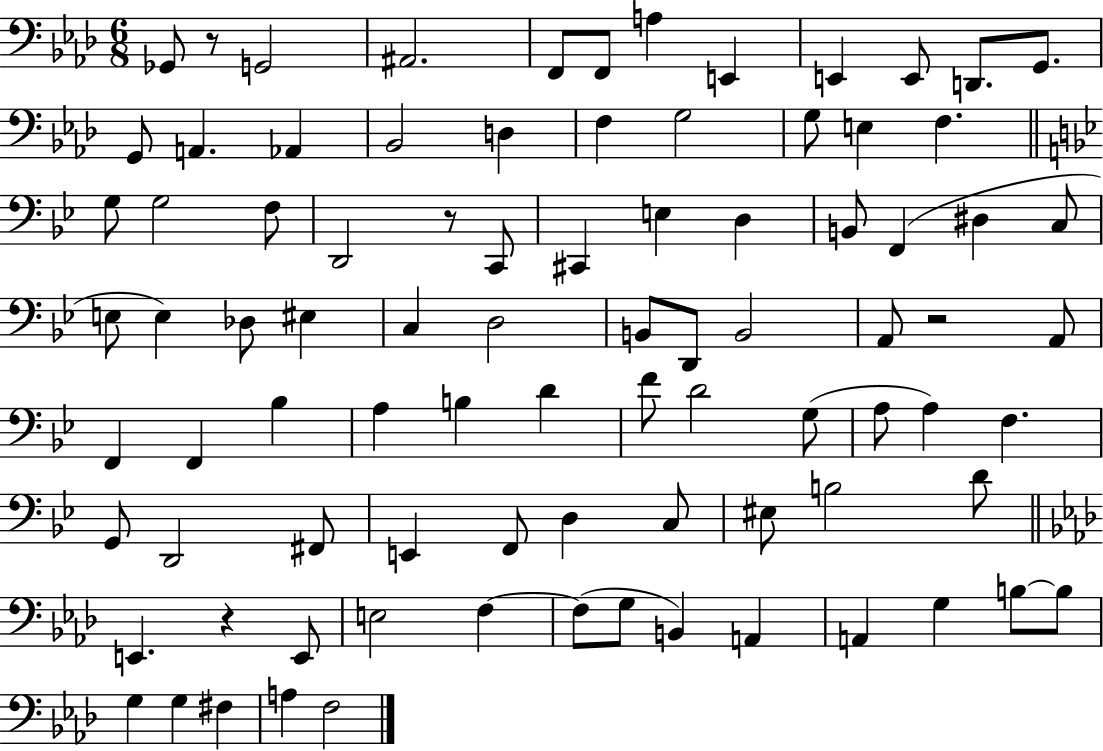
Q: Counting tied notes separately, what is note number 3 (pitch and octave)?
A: A#2